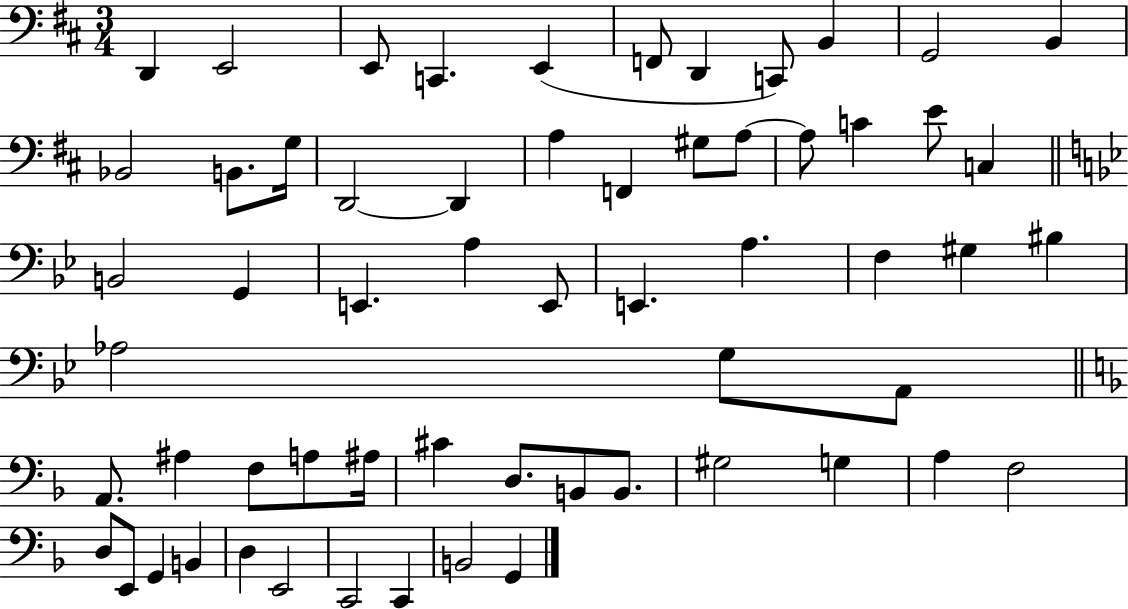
D2/q E2/h E2/e C2/q. E2/q F2/e D2/q C2/e B2/q G2/h B2/q Bb2/h B2/e. G3/s D2/h D2/q A3/q F2/q G#3/e A3/e A3/e C4/q E4/e C3/q B2/h G2/q E2/q. A3/q E2/e E2/q. A3/q. F3/q G#3/q B#3/q Ab3/h G3/e A2/e A2/e. A#3/q F3/e A3/e A#3/s C#4/q D3/e. B2/e B2/e. G#3/h G3/q A3/q F3/h D3/e E2/e G2/q B2/q D3/q E2/h C2/h C2/q B2/h G2/q